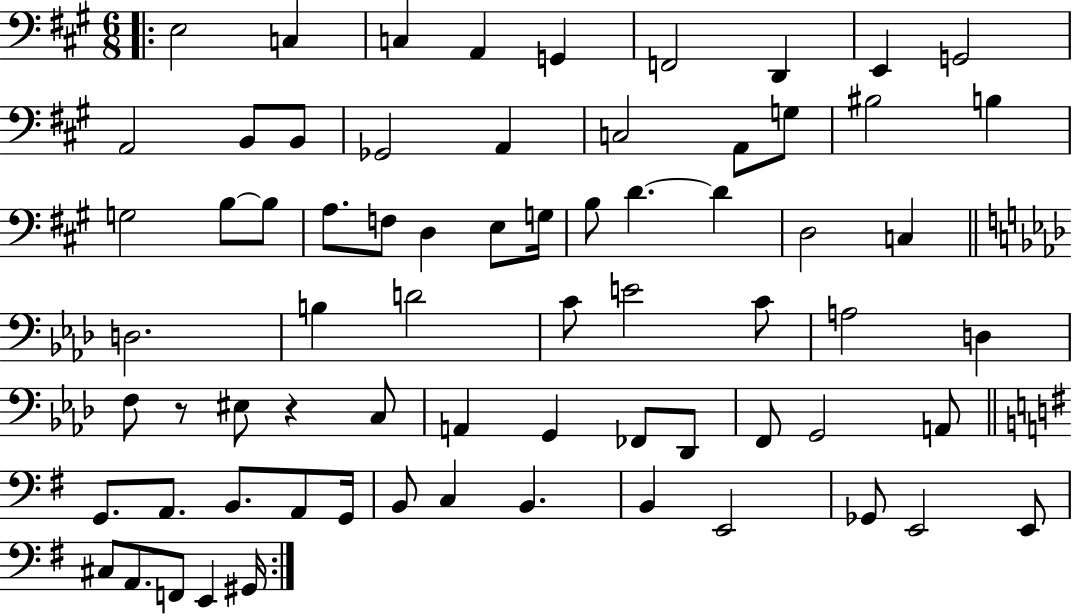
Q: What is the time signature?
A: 6/8